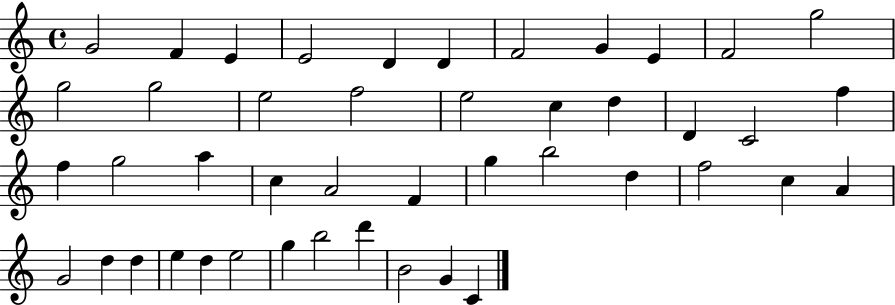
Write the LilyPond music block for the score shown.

{
  \clef treble
  \time 4/4
  \defaultTimeSignature
  \key c \major
  g'2 f'4 e'4 | e'2 d'4 d'4 | f'2 g'4 e'4 | f'2 g''2 | \break g''2 g''2 | e''2 f''2 | e''2 c''4 d''4 | d'4 c'2 f''4 | \break f''4 g''2 a''4 | c''4 a'2 f'4 | g''4 b''2 d''4 | f''2 c''4 a'4 | \break g'2 d''4 d''4 | e''4 d''4 e''2 | g''4 b''2 d'''4 | b'2 g'4 c'4 | \break \bar "|."
}